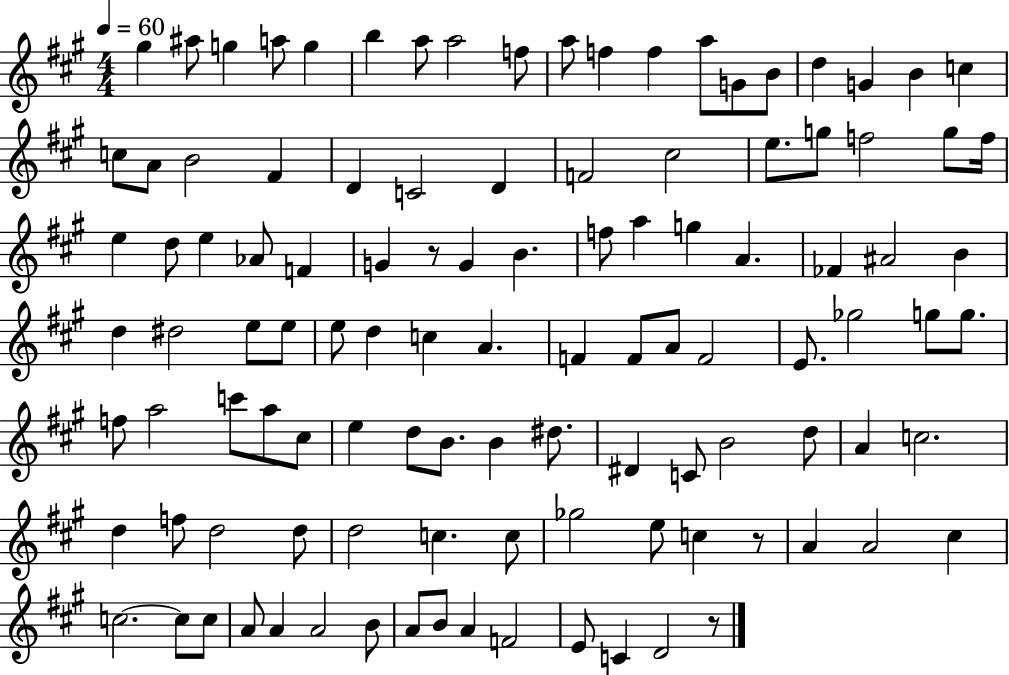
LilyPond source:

{
  \clef treble
  \numericTimeSignature
  \time 4/4
  \key a \major
  \tempo 4 = 60
  gis''4 ais''8 g''4 a''8 g''4 | b''4 a''8 a''2 f''8 | a''8 f''4 f''4 a''8 g'8 b'8 | d''4 g'4 b'4 c''4 | \break c''8 a'8 b'2 fis'4 | d'4 c'2 d'4 | f'2 cis''2 | e''8. g''8 f''2 g''8 f''16 | \break e''4 d''8 e''4 aes'8 f'4 | g'4 r8 g'4 b'4. | f''8 a''4 g''4 a'4. | fes'4 ais'2 b'4 | \break d''4 dis''2 e''8 e''8 | e''8 d''4 c''4 a'4. | f'4 f'8 a'8 f'2 | e'8. ges''2 g''8 g''8. | \break f''8 a''2 c'''8 a''8 cis''8 | e''4 d''8 b'8. b'4 dis''8. | dis'4 c'8 b'2 d''8 | a'4 c''2. | \break d''4 f''8 d''2 d''8 | d''2 c''4. c''8 | ges''2 e''8 c''4 r8 | a'4 a'2 cis''4 | \break c''2.~ c''8 c''8 | a'8 a'4 a'2 b'8 | a'8 b'8 a'4 f'2 | e'8 c'4 d'2 r8 | \break \bar "|."
}